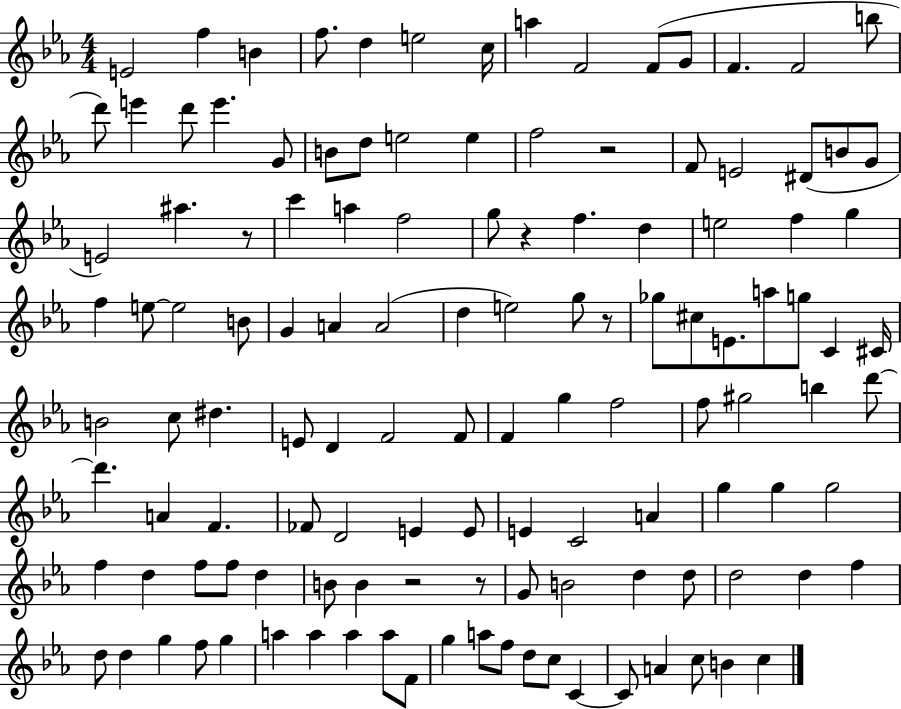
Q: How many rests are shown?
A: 6